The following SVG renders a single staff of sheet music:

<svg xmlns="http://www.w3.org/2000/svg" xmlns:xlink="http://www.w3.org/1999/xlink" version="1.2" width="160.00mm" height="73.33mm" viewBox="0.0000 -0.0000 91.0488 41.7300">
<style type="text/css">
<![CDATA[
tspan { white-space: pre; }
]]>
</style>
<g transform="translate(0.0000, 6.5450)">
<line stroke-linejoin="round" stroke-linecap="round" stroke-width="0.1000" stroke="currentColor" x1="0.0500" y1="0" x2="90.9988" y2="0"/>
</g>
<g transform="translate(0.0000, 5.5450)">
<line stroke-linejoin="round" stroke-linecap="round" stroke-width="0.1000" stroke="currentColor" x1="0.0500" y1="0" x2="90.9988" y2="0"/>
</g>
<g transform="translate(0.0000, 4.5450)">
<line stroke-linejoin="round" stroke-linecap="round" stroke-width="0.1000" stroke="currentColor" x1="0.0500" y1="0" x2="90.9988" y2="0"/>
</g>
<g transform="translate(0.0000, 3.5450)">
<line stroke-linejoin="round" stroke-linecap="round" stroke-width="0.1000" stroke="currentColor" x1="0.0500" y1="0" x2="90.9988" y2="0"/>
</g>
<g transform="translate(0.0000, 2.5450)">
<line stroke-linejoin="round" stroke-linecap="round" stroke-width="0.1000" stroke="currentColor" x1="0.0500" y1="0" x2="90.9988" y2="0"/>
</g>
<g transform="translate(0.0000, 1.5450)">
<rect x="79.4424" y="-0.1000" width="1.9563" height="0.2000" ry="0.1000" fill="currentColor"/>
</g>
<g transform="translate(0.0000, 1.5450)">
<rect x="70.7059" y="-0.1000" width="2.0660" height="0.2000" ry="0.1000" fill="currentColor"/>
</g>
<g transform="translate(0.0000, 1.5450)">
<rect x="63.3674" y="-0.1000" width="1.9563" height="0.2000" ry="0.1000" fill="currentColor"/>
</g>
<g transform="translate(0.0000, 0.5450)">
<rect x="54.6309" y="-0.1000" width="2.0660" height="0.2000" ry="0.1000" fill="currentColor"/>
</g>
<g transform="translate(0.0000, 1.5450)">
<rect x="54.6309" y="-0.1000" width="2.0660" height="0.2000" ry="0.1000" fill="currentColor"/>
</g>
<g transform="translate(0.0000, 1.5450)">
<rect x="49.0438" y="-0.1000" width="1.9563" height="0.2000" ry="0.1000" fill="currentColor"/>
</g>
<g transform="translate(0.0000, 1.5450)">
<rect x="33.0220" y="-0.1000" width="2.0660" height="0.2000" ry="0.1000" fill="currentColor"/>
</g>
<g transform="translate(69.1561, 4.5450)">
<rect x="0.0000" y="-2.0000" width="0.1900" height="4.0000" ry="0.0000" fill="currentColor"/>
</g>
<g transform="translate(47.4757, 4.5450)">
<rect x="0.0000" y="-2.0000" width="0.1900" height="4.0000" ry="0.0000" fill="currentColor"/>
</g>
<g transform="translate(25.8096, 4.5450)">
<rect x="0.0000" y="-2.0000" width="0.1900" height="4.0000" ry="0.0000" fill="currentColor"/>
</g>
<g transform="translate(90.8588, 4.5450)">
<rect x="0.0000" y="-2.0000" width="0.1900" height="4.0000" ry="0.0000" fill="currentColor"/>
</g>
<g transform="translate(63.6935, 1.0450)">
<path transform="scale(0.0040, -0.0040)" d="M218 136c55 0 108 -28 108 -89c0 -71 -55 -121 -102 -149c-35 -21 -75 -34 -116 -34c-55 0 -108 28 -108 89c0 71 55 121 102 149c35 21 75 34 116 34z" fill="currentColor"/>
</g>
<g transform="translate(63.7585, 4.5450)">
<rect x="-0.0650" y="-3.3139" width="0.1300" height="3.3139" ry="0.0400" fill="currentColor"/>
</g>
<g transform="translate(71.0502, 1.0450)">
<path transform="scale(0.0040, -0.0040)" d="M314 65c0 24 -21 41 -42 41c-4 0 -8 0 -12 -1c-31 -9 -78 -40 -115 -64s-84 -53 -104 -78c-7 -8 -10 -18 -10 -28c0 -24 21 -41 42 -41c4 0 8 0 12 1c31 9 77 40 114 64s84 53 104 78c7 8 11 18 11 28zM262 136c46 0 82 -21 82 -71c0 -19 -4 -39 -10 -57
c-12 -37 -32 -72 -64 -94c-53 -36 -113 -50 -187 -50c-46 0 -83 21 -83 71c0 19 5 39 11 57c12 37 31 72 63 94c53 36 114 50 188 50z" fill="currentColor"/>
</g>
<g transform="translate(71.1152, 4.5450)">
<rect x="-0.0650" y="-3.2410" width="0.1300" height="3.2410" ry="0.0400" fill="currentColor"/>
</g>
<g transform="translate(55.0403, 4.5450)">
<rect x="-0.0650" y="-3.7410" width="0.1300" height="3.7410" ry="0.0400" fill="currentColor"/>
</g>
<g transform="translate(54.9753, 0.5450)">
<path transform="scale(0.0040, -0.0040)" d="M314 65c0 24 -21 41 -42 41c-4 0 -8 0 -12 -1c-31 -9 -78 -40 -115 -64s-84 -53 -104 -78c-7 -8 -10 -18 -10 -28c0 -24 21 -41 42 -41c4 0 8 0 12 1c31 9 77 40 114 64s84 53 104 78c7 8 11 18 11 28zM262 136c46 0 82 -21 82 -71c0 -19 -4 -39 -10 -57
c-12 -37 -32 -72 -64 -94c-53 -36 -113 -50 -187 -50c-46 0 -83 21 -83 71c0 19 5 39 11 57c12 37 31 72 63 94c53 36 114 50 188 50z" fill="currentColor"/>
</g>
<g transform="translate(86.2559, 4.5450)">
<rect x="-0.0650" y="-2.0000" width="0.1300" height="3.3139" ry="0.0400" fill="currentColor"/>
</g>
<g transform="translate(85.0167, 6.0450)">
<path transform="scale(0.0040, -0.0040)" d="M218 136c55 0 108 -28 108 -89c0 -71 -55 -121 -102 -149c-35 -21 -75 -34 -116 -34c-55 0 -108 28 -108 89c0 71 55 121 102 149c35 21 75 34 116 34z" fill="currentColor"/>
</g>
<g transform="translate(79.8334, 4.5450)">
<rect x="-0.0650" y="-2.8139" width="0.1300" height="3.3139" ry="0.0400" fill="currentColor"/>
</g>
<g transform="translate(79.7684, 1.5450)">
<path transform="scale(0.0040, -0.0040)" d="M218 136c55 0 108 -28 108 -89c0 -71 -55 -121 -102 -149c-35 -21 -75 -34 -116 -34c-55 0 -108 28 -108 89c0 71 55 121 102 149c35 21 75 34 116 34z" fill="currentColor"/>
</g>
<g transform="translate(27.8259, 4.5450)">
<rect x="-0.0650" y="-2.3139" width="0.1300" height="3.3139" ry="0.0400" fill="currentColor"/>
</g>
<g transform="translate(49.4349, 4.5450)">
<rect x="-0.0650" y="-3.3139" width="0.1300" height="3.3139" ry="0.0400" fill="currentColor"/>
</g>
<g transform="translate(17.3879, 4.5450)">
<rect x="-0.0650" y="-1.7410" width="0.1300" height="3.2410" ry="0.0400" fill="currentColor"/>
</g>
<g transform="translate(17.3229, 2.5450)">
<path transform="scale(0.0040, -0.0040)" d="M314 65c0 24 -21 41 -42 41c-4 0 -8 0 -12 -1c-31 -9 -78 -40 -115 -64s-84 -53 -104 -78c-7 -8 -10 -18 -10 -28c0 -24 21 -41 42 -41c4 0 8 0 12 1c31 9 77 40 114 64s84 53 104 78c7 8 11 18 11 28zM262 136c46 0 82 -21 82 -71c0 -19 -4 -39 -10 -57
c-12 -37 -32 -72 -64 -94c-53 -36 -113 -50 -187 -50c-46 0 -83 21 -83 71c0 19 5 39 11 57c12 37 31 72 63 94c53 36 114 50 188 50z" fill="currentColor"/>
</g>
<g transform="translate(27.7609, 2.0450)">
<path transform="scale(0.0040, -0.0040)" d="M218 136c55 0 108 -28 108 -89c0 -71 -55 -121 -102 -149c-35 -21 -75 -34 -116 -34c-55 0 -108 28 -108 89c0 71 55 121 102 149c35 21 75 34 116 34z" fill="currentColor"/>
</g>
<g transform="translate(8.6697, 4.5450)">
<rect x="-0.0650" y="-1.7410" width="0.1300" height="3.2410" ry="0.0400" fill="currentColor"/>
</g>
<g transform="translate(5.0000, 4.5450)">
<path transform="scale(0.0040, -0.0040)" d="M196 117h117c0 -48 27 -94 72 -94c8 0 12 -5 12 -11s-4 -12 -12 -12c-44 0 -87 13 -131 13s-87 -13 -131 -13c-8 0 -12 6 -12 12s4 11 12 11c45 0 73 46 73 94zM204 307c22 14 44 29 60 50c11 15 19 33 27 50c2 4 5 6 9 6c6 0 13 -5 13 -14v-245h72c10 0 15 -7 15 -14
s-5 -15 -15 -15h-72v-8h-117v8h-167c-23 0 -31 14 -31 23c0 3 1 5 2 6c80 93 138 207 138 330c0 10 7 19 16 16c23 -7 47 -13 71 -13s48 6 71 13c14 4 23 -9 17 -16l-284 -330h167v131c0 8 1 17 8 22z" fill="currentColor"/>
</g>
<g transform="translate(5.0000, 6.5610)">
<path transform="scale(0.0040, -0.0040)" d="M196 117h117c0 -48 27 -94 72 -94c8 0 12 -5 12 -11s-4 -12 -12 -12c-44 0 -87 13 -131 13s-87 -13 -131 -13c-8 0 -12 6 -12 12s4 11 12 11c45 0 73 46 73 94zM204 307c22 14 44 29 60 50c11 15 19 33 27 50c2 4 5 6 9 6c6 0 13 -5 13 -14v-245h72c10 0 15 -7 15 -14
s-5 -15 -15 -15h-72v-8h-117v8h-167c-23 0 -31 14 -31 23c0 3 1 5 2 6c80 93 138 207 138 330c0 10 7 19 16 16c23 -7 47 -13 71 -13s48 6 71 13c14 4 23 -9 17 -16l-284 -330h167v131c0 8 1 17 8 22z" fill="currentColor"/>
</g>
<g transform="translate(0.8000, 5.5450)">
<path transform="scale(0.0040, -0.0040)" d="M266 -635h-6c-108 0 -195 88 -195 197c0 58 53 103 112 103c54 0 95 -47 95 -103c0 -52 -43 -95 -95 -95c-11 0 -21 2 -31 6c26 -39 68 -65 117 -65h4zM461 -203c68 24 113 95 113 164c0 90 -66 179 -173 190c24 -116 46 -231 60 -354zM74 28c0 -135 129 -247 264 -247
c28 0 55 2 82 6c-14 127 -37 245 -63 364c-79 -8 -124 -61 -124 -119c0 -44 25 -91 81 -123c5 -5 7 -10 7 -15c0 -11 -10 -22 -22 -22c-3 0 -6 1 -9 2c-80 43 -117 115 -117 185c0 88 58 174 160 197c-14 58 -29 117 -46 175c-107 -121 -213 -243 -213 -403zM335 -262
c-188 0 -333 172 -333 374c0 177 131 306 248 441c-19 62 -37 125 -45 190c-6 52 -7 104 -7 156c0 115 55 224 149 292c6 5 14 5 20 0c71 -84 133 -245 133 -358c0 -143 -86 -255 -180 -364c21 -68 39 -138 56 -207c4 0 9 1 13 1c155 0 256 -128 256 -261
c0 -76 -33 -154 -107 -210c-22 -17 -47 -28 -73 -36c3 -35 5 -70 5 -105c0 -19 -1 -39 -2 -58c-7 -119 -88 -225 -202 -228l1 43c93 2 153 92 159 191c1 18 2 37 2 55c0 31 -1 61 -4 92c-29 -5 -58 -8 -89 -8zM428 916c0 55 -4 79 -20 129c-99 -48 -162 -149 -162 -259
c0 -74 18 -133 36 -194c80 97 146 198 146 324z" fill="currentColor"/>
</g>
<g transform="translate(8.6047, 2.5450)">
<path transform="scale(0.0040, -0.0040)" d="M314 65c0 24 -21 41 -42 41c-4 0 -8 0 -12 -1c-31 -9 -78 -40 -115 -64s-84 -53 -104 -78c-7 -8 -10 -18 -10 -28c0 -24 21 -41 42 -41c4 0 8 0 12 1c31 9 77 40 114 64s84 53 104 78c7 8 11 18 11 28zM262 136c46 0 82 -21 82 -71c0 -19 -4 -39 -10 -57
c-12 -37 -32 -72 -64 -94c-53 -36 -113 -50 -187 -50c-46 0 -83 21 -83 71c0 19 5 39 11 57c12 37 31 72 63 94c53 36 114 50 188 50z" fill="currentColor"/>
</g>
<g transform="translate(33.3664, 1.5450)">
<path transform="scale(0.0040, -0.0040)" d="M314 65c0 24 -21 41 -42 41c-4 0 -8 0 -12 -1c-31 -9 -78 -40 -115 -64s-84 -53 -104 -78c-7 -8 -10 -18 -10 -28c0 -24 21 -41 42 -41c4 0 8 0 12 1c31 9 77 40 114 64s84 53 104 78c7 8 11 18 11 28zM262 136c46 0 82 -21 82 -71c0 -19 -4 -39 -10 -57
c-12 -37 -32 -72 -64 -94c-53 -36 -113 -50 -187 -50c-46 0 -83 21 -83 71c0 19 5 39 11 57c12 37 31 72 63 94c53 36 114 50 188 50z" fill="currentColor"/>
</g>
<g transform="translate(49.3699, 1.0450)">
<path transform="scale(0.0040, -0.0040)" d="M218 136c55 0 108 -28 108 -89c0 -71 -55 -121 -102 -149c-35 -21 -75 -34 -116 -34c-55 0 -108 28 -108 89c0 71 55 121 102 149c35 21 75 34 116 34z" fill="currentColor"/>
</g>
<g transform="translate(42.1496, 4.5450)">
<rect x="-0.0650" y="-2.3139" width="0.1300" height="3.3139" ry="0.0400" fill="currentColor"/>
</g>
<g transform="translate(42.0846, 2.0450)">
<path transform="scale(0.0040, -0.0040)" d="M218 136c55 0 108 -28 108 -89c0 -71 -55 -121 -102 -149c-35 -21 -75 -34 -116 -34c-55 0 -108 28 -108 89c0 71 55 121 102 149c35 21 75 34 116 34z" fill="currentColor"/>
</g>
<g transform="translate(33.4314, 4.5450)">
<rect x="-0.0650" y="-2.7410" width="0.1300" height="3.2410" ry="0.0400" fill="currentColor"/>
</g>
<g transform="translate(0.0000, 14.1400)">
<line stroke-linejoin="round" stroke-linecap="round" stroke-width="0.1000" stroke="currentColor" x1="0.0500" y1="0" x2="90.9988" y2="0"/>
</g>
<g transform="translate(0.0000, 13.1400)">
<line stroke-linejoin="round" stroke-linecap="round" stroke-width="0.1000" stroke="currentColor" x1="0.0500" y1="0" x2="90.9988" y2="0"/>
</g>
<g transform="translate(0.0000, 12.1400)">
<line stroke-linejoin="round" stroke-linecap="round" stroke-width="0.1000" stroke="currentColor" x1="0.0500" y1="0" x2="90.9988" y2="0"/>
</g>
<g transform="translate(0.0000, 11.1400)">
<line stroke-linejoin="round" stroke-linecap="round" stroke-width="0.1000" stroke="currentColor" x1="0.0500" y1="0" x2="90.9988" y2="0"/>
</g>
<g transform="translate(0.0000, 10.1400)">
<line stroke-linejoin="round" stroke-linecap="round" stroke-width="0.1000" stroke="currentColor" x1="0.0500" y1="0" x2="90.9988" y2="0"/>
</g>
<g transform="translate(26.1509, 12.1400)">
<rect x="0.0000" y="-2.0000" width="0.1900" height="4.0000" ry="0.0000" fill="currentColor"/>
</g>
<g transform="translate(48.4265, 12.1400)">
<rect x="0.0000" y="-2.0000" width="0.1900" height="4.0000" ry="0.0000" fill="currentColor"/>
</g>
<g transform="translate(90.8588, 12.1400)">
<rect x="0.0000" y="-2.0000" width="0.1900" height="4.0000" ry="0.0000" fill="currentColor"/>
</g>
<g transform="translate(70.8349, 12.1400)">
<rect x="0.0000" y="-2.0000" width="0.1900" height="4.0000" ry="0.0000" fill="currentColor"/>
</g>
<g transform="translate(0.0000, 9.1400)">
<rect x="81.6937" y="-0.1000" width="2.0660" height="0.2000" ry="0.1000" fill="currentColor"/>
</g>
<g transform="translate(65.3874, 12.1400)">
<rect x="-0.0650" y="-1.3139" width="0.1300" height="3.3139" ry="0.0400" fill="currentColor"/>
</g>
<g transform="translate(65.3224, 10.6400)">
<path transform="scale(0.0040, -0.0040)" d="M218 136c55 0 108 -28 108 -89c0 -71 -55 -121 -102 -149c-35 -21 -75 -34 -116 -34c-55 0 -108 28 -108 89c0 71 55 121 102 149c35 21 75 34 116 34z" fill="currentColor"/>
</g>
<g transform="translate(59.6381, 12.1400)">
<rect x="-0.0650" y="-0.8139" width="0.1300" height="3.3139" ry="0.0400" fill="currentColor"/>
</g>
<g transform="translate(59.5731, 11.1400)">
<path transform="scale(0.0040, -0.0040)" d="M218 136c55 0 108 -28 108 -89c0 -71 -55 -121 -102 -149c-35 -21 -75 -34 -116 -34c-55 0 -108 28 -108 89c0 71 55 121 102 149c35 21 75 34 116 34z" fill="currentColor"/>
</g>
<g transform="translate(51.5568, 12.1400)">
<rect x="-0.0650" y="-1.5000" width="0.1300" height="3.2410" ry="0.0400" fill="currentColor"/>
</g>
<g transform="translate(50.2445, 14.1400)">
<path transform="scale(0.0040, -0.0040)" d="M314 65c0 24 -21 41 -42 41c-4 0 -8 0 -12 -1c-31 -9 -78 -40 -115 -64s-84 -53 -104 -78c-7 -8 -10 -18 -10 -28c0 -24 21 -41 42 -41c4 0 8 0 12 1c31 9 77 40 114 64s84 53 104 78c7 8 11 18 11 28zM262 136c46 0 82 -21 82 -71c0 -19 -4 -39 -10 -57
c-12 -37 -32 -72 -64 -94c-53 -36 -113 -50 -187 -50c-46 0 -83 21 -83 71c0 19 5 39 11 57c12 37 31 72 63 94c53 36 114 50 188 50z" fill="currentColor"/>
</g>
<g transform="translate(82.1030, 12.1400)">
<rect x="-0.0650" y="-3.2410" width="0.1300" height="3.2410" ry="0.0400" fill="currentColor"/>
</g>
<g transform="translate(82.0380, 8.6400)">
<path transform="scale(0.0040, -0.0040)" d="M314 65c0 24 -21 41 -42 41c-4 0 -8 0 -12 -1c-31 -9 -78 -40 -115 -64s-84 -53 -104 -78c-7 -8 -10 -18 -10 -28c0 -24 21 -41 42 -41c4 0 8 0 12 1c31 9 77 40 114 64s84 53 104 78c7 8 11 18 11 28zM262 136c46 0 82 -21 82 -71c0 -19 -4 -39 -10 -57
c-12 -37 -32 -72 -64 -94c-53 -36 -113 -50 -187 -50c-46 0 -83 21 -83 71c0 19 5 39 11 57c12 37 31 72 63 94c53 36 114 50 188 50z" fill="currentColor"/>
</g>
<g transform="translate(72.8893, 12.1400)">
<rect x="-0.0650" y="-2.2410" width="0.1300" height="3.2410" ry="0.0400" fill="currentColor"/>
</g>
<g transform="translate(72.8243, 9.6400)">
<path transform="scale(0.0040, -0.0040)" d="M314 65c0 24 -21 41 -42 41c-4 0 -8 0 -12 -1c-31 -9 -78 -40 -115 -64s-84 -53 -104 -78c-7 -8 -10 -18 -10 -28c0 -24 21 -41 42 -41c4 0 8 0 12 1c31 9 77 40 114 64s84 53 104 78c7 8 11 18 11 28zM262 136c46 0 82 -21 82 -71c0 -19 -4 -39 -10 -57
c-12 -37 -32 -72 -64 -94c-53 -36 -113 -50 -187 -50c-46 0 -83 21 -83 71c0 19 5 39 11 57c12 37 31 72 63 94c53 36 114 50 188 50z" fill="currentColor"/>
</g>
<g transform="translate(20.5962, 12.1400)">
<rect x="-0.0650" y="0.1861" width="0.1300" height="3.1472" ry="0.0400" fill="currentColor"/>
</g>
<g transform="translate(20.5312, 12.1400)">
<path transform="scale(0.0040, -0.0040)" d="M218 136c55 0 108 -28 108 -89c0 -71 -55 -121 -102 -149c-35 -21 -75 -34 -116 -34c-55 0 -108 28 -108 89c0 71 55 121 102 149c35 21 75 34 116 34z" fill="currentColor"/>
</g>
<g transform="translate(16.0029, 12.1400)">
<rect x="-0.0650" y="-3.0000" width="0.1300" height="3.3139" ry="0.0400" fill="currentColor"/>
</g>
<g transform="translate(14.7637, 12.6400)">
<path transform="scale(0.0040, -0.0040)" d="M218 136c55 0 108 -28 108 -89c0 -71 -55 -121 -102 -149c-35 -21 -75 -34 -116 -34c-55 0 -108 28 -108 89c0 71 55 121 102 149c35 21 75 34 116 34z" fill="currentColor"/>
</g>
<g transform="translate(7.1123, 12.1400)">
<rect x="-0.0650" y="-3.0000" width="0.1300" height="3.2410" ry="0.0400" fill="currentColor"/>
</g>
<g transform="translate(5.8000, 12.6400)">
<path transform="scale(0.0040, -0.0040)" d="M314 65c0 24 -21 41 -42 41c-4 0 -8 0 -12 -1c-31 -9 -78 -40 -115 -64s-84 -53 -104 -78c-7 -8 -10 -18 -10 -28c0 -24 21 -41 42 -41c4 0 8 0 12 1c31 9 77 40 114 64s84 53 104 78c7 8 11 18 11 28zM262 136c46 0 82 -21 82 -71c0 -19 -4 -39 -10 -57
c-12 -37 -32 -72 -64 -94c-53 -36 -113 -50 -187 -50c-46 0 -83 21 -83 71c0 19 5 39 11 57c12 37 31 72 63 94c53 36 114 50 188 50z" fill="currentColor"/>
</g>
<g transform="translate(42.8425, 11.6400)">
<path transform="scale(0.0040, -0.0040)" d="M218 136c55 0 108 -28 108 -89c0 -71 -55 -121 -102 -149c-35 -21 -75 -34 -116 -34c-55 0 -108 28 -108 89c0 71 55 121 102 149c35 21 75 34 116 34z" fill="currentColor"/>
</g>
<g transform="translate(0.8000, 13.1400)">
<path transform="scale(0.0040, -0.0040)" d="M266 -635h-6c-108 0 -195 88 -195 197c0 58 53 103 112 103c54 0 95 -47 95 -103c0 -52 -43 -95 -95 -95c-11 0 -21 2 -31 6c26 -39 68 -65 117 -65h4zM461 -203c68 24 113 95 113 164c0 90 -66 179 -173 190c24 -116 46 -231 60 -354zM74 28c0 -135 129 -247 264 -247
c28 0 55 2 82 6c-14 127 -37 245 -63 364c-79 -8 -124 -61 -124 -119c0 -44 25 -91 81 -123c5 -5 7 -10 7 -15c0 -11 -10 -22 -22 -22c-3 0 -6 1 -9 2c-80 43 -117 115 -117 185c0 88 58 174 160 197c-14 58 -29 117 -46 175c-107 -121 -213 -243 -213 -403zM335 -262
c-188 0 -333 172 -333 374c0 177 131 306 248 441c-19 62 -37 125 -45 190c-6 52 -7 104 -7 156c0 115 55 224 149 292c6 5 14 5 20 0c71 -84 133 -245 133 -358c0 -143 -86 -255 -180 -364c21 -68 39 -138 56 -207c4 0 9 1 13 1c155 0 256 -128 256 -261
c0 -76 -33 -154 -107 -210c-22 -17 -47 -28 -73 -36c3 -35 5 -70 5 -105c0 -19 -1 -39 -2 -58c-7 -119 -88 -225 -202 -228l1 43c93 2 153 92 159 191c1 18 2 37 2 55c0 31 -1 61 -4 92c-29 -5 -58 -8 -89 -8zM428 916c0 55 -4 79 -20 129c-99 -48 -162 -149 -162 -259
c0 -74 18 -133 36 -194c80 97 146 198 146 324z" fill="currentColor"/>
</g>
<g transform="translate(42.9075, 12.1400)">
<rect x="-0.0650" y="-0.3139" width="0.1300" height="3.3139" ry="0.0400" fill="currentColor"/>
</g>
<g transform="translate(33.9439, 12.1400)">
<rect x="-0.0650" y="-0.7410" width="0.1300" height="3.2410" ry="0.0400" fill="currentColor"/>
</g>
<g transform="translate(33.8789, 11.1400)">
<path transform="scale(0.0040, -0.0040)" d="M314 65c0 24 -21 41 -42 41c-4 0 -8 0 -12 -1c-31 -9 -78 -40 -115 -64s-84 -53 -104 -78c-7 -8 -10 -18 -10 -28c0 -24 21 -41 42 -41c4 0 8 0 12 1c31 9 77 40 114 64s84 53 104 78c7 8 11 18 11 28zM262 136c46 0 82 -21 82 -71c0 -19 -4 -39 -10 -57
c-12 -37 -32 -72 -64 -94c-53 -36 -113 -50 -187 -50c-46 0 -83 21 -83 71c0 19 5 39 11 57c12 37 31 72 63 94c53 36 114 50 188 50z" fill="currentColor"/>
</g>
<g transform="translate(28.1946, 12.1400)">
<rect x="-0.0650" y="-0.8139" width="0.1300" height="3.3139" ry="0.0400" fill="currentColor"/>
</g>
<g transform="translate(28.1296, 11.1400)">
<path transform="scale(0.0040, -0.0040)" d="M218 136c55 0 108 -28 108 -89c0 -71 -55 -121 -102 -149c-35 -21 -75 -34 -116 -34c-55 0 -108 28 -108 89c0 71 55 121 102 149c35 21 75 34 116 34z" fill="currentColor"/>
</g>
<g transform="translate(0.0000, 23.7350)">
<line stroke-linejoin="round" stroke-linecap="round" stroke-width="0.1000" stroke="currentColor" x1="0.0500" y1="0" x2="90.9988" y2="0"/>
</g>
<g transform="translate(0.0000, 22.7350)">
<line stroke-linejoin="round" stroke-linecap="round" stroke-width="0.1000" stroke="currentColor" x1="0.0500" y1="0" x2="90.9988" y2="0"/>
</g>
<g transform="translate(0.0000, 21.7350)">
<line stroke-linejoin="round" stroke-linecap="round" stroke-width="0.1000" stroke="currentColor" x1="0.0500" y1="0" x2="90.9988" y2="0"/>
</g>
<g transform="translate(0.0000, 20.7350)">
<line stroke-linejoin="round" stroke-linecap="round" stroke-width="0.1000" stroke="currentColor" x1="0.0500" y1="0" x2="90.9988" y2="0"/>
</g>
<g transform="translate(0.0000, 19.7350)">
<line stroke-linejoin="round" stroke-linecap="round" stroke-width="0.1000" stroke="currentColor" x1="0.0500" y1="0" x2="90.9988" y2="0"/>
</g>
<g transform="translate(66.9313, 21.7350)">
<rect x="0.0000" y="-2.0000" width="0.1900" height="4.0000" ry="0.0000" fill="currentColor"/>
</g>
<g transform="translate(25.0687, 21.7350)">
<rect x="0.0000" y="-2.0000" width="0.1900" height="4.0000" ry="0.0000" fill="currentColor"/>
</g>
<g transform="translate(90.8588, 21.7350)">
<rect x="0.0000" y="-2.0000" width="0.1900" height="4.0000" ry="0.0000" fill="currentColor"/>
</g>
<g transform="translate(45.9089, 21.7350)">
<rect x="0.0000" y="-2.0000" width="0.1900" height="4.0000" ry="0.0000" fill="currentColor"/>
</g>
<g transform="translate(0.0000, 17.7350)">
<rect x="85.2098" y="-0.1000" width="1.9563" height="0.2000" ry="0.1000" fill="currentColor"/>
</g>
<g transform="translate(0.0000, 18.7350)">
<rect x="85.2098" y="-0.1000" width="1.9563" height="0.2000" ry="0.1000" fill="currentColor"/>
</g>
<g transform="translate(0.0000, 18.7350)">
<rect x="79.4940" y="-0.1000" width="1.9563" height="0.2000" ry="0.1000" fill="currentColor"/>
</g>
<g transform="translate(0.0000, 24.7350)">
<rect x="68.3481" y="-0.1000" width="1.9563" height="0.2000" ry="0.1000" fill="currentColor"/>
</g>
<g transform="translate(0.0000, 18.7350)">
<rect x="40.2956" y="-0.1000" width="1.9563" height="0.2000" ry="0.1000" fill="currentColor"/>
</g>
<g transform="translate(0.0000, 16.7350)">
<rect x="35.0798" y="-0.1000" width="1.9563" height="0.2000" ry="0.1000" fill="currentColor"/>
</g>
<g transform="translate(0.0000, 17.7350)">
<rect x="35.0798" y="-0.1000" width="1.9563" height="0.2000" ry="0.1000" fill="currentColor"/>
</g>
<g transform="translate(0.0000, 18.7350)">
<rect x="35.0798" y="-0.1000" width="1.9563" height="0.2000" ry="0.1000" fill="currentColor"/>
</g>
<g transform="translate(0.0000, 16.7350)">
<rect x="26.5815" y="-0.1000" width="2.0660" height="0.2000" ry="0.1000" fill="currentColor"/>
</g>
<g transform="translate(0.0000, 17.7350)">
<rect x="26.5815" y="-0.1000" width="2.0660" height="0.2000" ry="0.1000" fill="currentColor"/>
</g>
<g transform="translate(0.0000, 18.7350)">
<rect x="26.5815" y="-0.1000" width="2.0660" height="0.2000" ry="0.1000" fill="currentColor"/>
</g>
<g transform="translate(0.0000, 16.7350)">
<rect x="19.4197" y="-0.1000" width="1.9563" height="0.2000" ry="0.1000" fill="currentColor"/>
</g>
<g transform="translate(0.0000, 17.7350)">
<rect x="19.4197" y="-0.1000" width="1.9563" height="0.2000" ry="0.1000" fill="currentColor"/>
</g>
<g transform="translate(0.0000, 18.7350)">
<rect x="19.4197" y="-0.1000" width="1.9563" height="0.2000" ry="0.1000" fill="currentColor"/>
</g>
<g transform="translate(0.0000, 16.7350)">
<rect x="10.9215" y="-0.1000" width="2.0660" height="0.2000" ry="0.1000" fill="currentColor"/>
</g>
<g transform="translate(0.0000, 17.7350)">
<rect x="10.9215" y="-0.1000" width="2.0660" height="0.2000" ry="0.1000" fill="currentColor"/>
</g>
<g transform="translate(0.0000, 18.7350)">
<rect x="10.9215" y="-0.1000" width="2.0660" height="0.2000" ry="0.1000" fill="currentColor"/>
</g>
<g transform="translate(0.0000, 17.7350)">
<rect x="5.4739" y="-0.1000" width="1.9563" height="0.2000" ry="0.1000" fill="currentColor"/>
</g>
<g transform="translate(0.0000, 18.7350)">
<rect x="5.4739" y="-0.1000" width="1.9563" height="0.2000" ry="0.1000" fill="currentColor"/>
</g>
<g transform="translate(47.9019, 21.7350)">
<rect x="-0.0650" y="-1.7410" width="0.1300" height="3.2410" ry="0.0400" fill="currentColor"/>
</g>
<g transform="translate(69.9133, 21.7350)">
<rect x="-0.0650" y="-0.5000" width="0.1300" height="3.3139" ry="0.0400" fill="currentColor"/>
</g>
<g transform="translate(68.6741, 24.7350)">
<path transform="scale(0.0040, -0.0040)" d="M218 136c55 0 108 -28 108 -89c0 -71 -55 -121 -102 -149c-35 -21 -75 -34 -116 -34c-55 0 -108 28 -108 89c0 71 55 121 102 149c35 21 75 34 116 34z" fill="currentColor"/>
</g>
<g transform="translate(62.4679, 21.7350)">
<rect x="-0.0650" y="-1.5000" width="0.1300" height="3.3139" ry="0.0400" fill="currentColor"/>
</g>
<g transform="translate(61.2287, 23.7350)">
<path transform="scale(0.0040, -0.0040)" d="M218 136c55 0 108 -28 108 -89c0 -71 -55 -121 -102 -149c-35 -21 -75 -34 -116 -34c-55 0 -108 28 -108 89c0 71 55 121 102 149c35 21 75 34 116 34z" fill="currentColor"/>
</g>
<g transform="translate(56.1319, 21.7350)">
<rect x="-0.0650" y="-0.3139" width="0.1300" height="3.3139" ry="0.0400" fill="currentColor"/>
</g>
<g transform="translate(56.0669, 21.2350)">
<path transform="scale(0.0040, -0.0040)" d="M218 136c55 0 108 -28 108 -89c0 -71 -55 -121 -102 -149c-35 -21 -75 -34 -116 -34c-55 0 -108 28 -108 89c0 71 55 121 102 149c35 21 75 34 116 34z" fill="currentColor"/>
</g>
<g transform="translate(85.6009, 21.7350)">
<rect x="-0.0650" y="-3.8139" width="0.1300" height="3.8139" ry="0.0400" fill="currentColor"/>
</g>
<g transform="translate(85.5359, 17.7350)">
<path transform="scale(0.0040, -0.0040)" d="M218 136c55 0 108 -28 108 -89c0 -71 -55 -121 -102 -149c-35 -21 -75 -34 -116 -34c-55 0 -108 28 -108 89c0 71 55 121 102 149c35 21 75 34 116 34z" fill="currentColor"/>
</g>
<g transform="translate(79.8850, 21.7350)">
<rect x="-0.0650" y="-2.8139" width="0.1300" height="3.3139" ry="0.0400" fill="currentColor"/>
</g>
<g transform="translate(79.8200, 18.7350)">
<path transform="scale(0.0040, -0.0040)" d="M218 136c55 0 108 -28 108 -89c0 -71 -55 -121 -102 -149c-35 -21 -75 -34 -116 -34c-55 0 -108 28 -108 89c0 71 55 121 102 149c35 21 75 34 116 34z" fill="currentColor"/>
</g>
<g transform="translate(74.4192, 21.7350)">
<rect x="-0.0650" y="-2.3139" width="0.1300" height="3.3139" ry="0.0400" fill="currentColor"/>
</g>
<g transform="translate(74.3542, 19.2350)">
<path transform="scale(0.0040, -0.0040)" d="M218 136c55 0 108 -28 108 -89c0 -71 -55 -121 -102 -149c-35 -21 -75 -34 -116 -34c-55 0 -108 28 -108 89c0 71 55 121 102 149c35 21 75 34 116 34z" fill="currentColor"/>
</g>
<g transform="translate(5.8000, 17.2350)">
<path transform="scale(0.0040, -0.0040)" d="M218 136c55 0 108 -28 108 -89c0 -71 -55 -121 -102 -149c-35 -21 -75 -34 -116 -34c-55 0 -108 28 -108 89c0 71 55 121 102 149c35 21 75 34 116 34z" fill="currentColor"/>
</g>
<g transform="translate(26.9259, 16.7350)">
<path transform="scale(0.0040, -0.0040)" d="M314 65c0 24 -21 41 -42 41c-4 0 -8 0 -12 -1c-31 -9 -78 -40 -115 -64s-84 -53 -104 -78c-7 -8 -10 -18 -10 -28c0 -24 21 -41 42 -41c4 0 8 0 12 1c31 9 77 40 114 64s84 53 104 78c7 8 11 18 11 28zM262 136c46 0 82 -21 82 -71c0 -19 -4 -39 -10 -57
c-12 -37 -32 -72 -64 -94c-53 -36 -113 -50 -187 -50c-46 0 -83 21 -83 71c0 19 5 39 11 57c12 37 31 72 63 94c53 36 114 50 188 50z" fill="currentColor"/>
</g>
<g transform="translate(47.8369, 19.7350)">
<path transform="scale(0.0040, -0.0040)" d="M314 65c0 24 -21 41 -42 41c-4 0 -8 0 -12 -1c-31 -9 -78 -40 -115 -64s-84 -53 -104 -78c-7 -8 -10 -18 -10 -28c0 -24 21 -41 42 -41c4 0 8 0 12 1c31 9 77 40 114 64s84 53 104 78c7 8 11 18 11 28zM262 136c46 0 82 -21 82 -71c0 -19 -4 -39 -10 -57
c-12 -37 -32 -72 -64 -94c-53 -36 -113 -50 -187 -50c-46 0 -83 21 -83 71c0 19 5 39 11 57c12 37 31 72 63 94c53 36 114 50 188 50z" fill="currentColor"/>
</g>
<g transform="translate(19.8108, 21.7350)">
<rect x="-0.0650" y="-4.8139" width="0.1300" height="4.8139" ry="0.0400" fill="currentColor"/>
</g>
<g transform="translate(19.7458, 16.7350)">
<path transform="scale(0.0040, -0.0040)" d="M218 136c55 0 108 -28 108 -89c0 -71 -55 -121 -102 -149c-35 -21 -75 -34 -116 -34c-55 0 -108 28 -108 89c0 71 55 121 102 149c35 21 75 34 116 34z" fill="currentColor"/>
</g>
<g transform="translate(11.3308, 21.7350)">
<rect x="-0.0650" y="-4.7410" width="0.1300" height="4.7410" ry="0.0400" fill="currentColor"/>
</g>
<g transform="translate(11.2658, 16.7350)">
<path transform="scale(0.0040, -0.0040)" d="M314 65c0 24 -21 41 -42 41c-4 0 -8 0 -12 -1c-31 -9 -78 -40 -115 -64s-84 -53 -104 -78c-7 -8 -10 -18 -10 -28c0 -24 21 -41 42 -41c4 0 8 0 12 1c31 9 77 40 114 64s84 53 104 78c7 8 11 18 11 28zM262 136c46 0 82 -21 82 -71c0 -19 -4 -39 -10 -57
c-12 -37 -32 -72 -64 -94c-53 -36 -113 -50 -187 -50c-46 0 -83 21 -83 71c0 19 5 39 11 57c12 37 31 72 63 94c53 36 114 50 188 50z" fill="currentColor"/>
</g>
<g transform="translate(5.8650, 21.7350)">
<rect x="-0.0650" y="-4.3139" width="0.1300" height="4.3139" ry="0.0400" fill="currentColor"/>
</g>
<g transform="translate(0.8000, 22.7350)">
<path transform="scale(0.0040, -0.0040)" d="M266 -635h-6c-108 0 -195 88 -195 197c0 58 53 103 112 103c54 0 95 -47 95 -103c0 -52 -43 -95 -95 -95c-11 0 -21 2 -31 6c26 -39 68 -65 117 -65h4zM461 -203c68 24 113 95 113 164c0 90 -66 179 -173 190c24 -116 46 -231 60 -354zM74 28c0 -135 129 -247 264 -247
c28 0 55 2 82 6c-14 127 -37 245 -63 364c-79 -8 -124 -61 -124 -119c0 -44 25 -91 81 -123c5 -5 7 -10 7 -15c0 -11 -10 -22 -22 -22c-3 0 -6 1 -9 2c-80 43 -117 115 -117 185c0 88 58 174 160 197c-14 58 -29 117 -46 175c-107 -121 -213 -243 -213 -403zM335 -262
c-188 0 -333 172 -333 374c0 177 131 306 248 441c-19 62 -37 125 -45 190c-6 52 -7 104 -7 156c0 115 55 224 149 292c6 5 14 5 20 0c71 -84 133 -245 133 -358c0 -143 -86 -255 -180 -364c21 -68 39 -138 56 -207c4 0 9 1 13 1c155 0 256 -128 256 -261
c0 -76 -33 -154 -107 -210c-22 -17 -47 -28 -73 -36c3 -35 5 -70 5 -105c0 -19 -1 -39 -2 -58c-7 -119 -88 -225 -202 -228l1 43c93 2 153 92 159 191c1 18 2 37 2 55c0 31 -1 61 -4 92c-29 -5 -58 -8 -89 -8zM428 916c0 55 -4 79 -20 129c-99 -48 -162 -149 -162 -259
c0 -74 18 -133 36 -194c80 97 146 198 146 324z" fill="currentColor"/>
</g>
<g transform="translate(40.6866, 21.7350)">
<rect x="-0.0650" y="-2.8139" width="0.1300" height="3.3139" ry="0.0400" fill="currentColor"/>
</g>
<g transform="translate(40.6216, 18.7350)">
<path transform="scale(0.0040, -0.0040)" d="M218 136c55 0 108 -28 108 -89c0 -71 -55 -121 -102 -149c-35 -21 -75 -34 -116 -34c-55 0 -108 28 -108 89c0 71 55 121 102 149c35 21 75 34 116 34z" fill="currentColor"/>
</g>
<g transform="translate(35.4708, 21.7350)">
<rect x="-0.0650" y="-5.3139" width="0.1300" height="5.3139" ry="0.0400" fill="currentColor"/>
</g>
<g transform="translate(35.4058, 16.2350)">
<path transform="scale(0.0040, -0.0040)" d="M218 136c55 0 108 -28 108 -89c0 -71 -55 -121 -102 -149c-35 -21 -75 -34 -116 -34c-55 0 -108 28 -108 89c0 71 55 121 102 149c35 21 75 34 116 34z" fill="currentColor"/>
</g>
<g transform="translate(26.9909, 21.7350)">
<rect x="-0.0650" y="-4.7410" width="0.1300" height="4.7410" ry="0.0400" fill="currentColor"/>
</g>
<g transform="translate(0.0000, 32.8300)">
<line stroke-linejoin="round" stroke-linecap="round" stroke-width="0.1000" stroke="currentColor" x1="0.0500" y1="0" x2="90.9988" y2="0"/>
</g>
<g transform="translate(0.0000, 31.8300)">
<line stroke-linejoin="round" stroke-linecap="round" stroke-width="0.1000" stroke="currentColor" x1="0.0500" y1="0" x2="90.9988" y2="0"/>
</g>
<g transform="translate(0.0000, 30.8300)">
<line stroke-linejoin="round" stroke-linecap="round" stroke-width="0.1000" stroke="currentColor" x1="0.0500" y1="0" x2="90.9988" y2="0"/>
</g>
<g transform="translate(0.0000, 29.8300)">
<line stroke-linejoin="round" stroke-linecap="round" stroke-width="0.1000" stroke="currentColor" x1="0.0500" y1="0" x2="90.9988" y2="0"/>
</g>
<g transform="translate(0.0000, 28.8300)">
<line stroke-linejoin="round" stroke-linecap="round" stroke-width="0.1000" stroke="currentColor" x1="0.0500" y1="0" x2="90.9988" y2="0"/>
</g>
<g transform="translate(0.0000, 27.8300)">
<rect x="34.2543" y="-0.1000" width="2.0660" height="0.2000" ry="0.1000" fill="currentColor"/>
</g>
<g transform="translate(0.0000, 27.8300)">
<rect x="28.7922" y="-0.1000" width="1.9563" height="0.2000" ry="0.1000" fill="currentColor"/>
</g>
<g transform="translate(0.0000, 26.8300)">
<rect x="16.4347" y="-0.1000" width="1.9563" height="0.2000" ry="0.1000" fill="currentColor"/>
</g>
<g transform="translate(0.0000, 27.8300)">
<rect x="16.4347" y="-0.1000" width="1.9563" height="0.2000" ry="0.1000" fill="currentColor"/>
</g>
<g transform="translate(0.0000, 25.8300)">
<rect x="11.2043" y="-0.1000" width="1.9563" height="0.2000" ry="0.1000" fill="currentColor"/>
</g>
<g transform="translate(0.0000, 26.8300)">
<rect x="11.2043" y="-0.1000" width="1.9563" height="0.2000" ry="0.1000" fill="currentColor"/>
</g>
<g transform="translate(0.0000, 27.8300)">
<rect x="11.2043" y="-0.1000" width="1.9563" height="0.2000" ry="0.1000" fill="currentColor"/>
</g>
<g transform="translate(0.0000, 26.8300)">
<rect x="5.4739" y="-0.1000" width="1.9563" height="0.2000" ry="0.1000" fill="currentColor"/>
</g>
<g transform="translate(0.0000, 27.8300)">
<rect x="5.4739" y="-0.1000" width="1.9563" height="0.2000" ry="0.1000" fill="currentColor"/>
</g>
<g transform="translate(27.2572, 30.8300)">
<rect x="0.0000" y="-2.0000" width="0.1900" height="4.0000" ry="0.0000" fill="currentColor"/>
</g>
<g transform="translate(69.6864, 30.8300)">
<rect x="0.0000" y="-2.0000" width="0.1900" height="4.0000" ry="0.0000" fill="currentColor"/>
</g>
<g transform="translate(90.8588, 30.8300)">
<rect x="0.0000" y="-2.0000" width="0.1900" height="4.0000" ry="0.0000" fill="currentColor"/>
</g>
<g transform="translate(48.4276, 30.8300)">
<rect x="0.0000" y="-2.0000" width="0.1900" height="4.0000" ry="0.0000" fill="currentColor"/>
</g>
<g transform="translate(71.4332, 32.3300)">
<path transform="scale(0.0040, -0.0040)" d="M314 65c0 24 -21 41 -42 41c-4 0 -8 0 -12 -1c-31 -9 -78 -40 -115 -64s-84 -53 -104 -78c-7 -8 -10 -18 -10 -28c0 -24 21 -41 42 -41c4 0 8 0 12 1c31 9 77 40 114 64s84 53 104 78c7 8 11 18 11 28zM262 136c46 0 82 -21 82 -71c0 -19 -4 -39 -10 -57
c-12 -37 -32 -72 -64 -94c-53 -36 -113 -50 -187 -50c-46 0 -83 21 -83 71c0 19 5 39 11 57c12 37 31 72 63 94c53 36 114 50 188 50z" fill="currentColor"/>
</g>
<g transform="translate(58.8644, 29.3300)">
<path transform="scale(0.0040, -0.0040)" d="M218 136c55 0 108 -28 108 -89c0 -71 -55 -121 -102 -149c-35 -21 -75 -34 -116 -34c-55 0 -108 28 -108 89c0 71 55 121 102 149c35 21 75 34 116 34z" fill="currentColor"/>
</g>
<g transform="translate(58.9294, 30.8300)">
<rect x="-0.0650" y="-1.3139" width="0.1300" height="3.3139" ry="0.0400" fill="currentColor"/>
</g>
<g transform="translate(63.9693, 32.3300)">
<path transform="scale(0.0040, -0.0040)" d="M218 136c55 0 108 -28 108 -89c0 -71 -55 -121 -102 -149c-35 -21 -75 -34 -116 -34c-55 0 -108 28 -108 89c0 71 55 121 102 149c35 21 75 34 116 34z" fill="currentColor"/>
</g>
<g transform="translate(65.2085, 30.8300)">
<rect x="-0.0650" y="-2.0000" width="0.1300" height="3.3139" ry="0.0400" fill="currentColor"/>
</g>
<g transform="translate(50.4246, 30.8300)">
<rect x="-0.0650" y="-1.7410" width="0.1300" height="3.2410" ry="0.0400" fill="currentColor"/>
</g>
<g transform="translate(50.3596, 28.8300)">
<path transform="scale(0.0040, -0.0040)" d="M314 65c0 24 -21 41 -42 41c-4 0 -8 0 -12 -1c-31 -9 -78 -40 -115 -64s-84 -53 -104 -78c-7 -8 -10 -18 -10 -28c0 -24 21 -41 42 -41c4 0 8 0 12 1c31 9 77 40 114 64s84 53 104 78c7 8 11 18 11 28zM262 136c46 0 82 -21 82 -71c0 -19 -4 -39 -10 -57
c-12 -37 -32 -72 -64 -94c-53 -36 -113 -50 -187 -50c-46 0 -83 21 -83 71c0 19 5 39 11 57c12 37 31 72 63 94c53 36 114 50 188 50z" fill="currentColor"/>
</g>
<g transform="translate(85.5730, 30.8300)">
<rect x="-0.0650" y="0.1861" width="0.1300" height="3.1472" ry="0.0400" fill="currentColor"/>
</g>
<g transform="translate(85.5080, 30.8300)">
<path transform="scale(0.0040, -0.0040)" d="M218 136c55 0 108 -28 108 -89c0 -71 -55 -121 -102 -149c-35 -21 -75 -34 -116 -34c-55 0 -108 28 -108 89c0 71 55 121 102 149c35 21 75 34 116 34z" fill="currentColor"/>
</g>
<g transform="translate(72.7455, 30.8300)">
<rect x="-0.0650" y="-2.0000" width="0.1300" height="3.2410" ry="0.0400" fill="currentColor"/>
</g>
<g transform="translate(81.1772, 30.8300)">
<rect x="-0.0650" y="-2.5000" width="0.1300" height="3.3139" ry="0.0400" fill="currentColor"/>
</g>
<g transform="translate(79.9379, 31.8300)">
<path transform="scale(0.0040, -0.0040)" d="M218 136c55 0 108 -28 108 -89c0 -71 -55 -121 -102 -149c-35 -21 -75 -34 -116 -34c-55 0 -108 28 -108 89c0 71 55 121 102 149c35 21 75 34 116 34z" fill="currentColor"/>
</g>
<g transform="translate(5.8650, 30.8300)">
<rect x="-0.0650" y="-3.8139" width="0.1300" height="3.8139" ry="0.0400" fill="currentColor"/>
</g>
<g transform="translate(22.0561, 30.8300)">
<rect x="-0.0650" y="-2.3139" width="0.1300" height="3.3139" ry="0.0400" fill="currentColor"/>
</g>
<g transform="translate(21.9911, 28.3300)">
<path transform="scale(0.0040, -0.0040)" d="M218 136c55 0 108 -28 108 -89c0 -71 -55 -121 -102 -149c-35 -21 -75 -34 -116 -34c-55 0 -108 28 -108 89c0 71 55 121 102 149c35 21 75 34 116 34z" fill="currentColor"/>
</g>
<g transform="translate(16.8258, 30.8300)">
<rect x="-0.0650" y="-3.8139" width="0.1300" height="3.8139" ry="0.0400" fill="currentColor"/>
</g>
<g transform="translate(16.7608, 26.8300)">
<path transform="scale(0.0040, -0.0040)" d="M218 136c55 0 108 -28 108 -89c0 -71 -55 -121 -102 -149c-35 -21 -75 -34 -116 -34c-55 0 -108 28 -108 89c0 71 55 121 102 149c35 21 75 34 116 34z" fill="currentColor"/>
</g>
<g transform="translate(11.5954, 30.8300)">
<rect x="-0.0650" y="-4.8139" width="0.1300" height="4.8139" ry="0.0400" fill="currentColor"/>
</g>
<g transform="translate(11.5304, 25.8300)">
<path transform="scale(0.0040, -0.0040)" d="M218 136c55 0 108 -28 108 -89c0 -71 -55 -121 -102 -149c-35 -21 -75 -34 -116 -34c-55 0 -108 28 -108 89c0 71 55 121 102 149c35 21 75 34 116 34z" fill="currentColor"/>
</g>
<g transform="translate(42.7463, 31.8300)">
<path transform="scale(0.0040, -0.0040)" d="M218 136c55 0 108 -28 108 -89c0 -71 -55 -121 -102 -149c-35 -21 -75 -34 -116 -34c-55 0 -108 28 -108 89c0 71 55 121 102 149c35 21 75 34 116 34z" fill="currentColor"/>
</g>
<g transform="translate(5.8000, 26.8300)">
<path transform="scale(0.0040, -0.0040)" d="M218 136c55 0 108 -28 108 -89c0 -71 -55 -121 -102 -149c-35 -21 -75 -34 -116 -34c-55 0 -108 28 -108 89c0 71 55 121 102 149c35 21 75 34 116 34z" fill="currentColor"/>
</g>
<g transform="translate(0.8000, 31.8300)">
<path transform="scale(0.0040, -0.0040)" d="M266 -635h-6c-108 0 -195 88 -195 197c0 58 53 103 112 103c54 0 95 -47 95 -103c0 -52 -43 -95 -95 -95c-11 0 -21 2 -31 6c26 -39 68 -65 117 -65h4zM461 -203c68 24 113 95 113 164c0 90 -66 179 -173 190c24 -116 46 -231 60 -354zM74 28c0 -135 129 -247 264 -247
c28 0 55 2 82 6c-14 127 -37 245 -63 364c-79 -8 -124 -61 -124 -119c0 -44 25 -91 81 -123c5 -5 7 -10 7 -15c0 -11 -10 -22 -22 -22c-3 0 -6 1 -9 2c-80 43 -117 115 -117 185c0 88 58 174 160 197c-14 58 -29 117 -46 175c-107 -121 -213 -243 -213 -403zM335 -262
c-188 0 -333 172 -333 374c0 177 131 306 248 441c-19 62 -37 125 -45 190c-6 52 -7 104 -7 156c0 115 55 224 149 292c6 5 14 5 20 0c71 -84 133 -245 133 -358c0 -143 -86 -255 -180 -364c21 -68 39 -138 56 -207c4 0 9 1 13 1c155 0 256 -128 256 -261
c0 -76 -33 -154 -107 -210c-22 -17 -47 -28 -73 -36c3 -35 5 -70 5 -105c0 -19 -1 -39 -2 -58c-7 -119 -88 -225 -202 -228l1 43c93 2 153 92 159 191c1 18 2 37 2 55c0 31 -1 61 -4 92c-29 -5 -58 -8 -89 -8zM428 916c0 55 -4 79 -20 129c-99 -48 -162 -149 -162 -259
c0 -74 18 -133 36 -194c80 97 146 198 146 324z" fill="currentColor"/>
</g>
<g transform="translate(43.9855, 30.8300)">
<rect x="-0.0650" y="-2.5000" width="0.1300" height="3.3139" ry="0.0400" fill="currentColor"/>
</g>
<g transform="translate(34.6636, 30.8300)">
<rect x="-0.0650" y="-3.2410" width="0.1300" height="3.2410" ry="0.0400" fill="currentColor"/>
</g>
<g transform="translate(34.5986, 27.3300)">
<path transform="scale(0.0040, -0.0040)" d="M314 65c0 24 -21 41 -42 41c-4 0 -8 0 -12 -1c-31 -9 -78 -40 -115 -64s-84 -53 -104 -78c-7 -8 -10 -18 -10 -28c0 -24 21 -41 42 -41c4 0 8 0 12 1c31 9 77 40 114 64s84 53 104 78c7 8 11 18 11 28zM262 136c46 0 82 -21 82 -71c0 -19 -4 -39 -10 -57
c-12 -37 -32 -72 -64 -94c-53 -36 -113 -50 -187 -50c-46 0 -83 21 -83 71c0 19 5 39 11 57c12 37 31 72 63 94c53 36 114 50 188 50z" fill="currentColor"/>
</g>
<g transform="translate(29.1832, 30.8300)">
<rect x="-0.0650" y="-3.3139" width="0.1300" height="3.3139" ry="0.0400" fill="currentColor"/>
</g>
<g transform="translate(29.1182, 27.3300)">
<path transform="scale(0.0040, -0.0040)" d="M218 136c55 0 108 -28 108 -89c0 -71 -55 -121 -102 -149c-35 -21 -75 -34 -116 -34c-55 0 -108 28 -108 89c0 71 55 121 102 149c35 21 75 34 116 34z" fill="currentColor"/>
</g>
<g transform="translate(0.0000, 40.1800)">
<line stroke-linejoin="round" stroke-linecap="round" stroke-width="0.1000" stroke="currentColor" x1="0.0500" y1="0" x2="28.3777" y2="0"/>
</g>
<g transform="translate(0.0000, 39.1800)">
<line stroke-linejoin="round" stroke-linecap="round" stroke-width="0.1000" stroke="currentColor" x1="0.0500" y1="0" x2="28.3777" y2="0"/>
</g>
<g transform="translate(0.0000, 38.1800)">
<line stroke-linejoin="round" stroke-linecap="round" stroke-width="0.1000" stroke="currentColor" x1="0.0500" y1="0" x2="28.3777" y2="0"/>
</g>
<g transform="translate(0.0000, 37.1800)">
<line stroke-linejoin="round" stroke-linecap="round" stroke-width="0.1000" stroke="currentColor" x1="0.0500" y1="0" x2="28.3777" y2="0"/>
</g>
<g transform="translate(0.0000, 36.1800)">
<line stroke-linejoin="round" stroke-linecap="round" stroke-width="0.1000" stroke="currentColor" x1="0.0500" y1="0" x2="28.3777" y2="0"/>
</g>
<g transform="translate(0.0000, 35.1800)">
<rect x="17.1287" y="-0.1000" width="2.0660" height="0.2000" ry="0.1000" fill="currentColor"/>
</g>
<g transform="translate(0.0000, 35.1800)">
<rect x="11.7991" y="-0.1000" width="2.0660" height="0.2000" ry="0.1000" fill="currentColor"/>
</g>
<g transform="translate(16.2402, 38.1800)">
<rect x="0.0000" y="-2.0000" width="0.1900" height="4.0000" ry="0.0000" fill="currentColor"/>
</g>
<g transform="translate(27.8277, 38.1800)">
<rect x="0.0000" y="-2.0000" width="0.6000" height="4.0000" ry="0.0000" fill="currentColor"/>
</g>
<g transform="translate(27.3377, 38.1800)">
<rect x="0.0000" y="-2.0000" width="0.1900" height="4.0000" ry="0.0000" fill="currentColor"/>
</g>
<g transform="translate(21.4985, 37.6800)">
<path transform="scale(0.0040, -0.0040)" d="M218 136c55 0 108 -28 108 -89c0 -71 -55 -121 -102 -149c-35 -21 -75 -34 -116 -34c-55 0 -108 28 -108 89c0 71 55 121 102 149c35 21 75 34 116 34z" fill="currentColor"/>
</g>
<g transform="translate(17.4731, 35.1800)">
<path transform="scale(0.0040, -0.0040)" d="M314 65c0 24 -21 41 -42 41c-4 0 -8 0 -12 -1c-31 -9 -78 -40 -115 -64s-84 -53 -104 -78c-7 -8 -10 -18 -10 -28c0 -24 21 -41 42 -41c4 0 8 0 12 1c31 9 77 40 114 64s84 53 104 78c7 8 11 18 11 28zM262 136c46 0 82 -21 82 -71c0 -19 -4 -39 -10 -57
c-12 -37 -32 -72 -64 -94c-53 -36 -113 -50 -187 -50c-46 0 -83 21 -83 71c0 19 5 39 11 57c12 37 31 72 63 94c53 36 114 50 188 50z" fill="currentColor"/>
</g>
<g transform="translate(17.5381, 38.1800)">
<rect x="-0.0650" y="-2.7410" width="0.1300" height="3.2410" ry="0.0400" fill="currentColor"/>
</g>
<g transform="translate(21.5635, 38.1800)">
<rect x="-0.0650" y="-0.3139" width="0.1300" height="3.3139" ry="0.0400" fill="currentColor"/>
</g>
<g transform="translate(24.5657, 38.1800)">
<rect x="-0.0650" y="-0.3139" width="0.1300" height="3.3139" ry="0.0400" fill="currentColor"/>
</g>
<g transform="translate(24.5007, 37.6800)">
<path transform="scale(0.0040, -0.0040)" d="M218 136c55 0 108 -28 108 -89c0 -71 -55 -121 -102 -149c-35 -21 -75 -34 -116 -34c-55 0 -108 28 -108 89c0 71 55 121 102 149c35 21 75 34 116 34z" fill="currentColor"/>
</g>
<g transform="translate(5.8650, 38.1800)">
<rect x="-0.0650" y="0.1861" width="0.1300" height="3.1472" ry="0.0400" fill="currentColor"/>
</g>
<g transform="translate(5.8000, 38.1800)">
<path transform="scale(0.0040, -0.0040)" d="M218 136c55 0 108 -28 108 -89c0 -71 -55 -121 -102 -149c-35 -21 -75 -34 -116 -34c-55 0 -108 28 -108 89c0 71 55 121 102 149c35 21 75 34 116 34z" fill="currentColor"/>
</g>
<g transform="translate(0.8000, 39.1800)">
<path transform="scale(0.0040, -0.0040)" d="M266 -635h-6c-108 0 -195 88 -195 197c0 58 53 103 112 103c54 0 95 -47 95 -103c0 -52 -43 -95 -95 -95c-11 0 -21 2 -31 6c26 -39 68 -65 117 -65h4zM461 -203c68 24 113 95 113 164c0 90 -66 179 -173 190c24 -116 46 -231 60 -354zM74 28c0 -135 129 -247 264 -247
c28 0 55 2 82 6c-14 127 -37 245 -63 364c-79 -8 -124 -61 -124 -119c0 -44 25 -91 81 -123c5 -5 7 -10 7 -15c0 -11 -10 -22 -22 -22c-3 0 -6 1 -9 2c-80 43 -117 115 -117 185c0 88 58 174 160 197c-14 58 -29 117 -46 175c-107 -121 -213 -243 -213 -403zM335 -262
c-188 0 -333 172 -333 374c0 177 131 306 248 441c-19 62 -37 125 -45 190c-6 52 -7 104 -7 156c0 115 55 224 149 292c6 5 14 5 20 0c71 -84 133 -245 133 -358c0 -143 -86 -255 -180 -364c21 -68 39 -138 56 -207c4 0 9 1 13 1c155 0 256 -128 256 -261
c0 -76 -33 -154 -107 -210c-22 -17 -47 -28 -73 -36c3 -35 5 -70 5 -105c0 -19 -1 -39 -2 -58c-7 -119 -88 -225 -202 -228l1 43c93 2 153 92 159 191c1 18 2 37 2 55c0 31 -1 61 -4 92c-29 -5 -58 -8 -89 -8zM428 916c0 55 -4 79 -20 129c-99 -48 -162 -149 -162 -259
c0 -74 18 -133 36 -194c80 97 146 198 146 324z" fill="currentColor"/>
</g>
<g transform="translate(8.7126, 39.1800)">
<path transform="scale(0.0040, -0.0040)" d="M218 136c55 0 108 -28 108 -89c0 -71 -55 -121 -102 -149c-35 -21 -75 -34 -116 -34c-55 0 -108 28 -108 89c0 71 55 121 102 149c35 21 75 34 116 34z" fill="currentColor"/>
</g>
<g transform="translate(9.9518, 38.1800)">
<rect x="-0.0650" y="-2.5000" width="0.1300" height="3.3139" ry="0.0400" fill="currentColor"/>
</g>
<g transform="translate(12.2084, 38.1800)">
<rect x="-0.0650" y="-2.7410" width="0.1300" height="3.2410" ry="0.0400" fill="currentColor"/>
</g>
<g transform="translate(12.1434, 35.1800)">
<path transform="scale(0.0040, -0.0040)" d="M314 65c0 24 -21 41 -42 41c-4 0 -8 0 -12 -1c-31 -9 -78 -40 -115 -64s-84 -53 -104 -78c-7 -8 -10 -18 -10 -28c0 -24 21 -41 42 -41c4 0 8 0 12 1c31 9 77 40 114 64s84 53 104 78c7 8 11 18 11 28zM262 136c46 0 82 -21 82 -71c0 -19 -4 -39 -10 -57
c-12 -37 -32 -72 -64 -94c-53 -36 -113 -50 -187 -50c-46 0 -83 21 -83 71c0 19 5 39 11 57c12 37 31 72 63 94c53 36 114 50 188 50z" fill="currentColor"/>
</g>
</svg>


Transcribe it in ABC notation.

X:1
T:
M:4/4
L:1/8
K:C
f4 f4 | g2 a4 g2 | b2 c'4 b2 | b4 a2 F2 |
A4 A2 B2 | d2 d4 c2 | E4 d2 e2 | g4 b4 |
d'2 e'4 e'2 | e'4 f'2 a2 | f4 c2 E2 | C2 g2 a2 c'2 |
c'2 e'2 c'2 g2 | b2 b4 G2 | f4 e2 F2 | F4 G2 B2 |
B2 G2 a4 | a4 c2 c2 |]